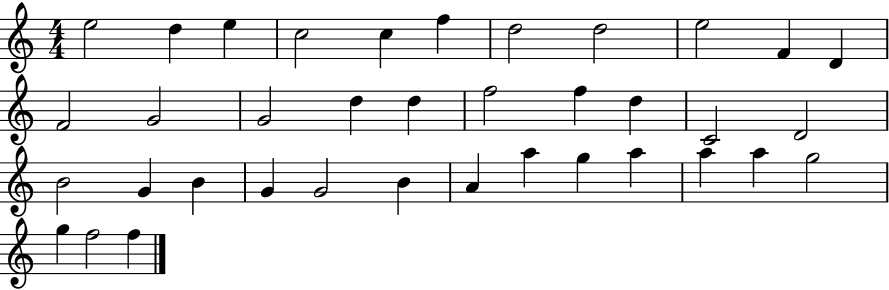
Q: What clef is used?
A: treble